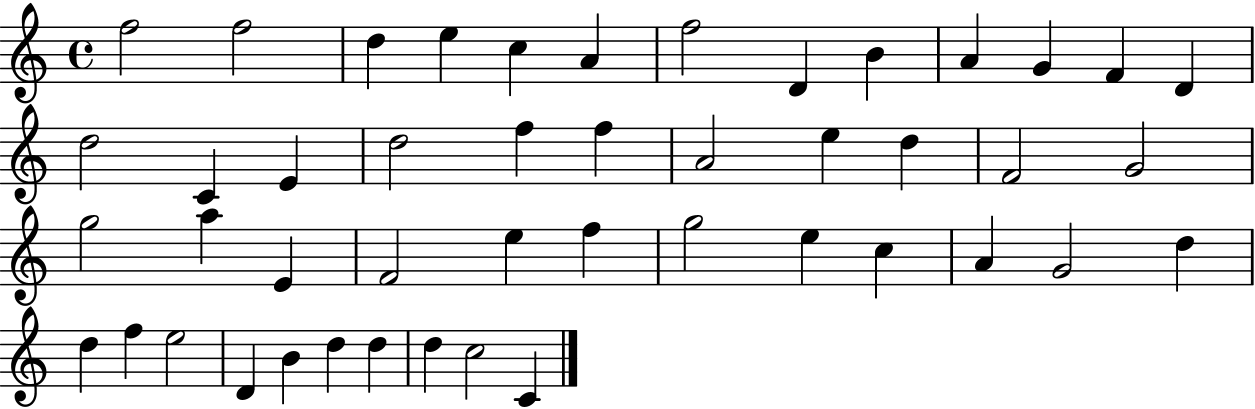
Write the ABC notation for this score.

X:1
T:
M:C
L:1/8
K:C
f4 f4 | d2 e2 c2 A2 | f4 D2 B2 | A2 G2 F2 D2 |
d4 C2 E2 | d4 f2 f2 | A4 e2 d2 | F4 G4 |
g4 a2 E2 | F4 e2 f2 | g4 e2 c2 | A2 G4 d2 |
d2 f2 e4 | D2 B2 d2 d2 | d2 c4 C2 |]